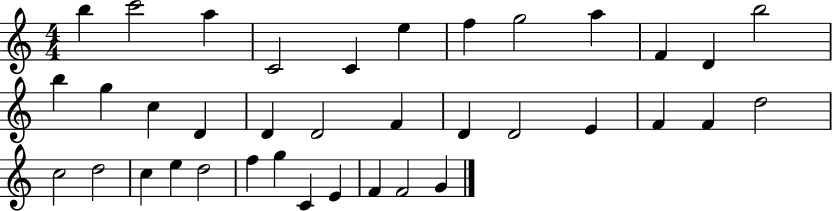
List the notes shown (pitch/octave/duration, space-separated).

B5/q C6/h A5/q C4/h C4/q E5/q F5/q G5/h A5/q F4/q D4/q B5/h B5/q G5/q C5/q D4/q D4/q D4/h F4/q D4/q D4/h E4/q F4/q F4/q D5/h C5/h D5/h C5/q E5/q D5/h F5/q G5/q C4/q E4/q F4/q F4/h G4/q